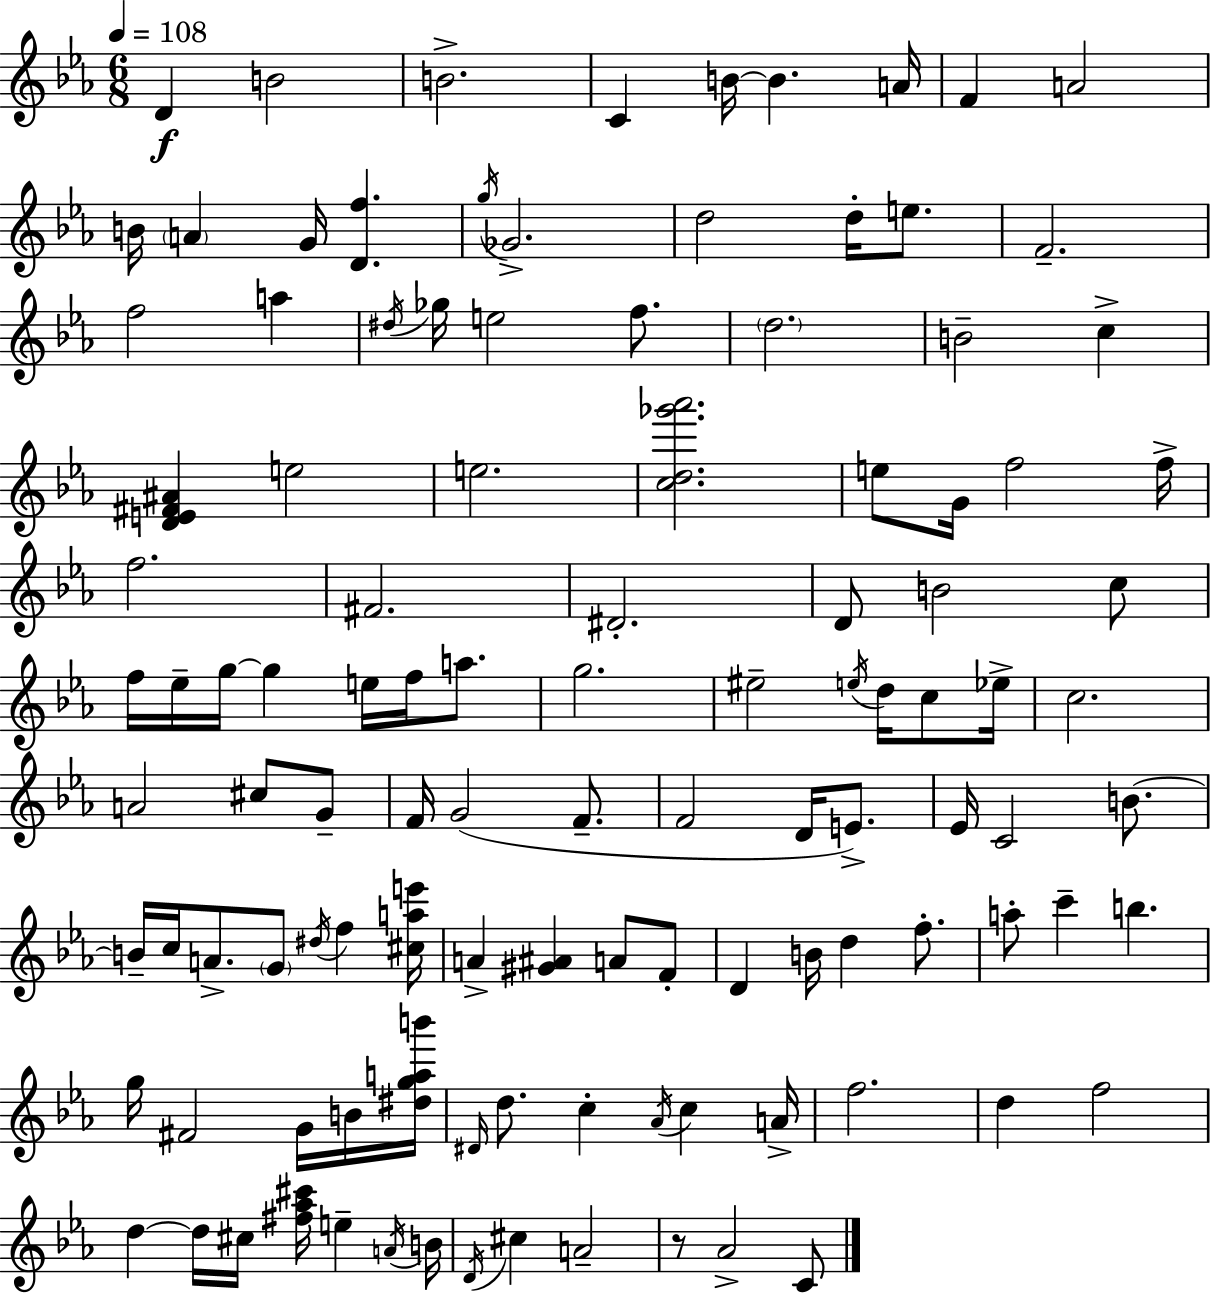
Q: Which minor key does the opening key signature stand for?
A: C minor